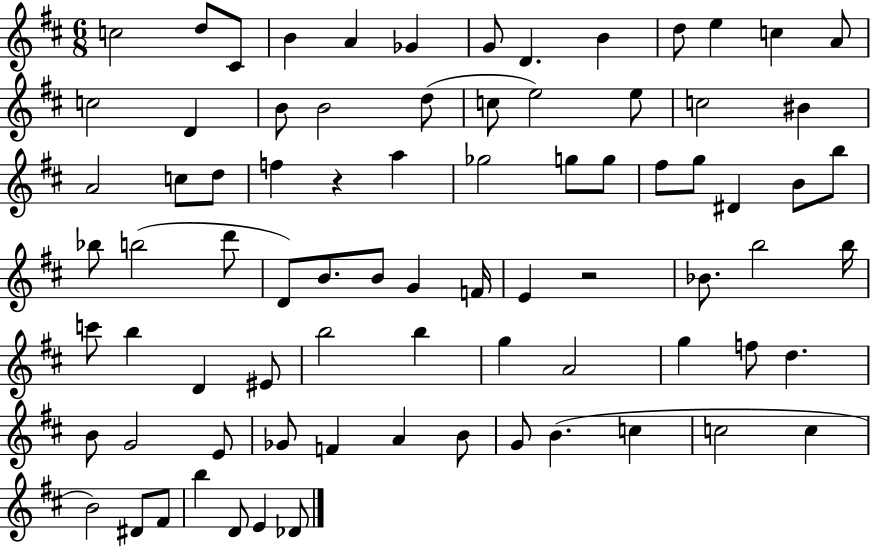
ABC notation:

X:1
T:
M:6/8
L:1/8
K:D
=c4 d ^C | B2 A2 _G2 | G D3 B2 | d e2 =c2 A |
=c4 D2 | B B4 (d | =c e4) e | =c4 ^B2 |
A4 =c d | =f2 z2 a2 | _g4 =g =g | f g ^D2 B b |
_b (=b4 d' | D) B3/2 B G2 =F/2 | E2 z4 | _B3/2 =b4 =b/2 |
=c' b2 D2 ^E | b4 b2 | g2 A4 | g2 =f d3 |
B G4 E | _G =F2 A2 B | G (B3 =c2 | =c4 =c2 |
B4) ^D F | b2 D E2 _D |]